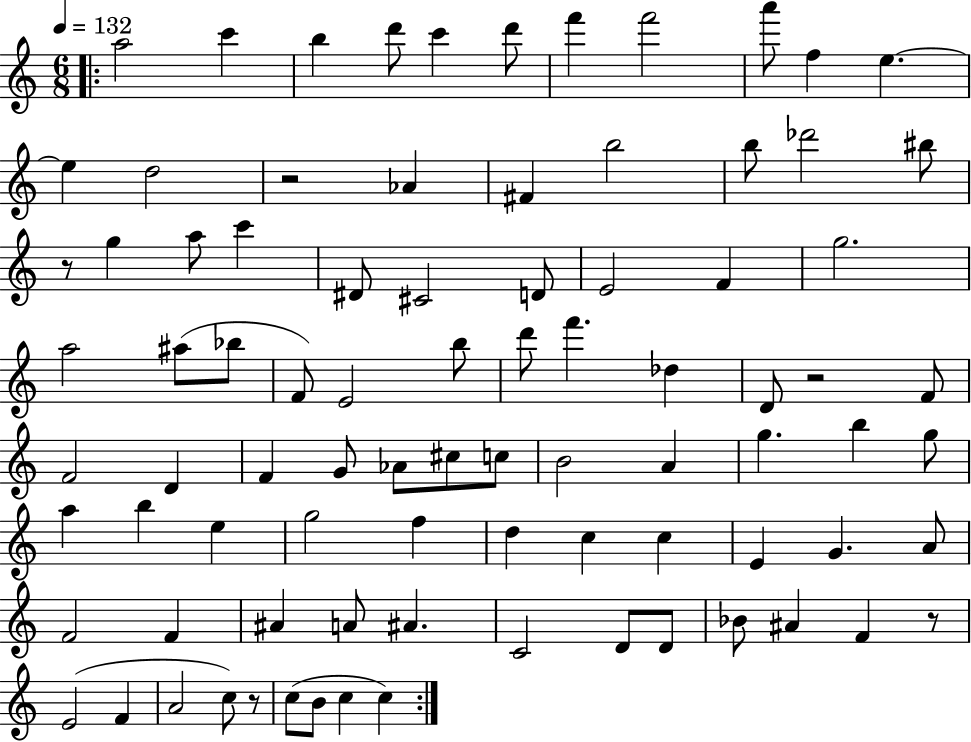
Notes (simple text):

A5/h C6/q B5/q D6/e C6/q D6/e F6/q F6/h A6/e F5/q E5/q. E5/q D5/h R/h Ab4/q F#4/q B5/h B5/e Db6/h B#5/e R/e G5/q A5/e C6/q D#4/e C#4/h D4/e E4/h F4/q G5/h. A5/h A#5/e Bb5/e F4/e E4/h B5/e D6/e F6/q. Db5/q D4/e R/h F4/e F4/h D4/q F4/q G4/e Ab4/e C#5/e C5/e B4/h A4/q G5/q. B5/q G5/e A5/q B5/q E5/q G5/h F5/q D5/q C5/q C5/q E4/q G4/q. A4/e F4/h F4/q A#4/q A4/e A#4/q. C4/h D4/e D4/e Bb4/e A#4/q F4/q R/e E4/h F4/q A4/h C5/e R/e C5/e B4/e C5/q C5/q